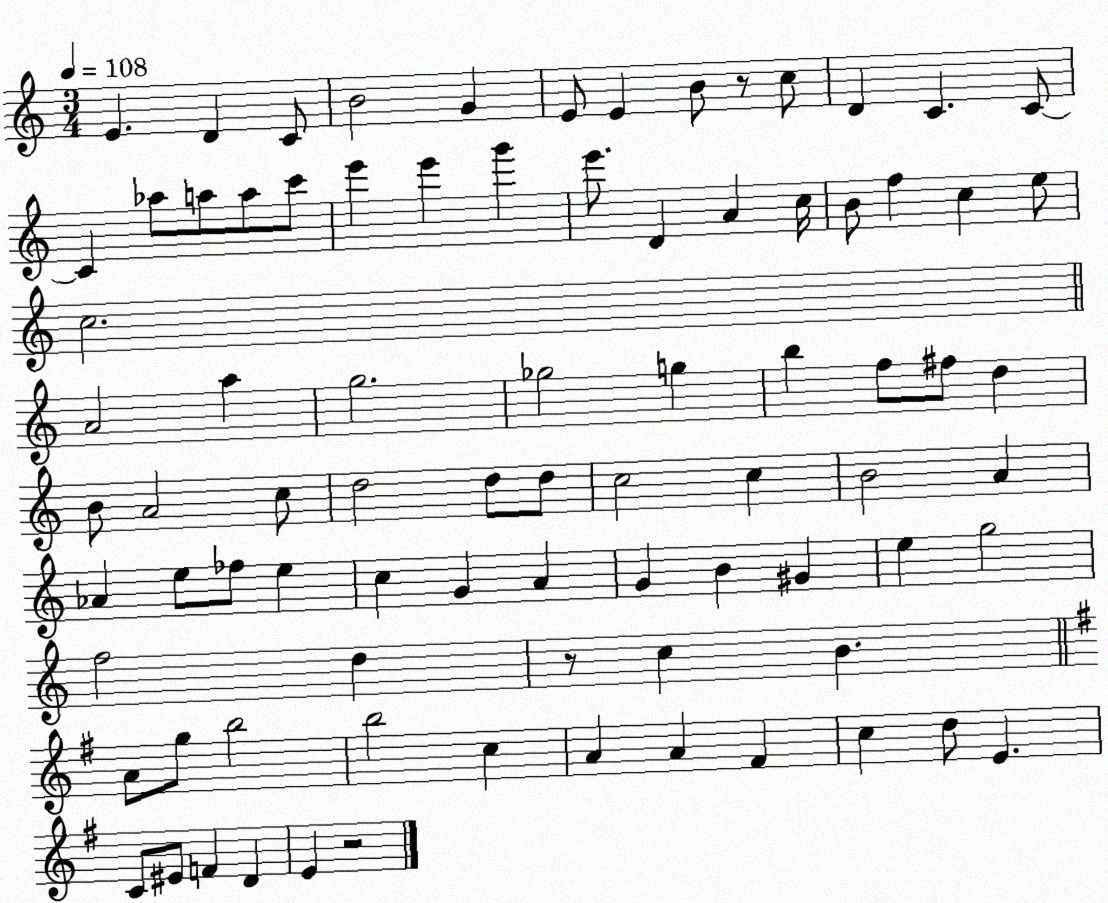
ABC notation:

X:1
T:
M:3/4
L:1/8
Q:1/4=108
K:C
E3 D2 C | B4 G2 | E E2 B z c | D2 C3 C- |
C2 _a =a =a c' | e'2 e'2 g'2 | e'3/2 D2 A2 c/2 | B f2 c2 e |
c6 ||
K:Am
A4 a2 | g6 | _g4 =g2 | b2 f ^f d2 |
B A4 c | d4 d d | c4 c2 | B4 A2 |
_A2 e _f e2 | c2 G2 A2 | G2 B2 ^G2 | e2 g4 |
f4 d2 | z c2 B3 ||
K:Em
A g b4 | b4 c2 | A2 A2 F2 | c2 d E3 |
C ^E =F2 D2 | E2 z4 |]